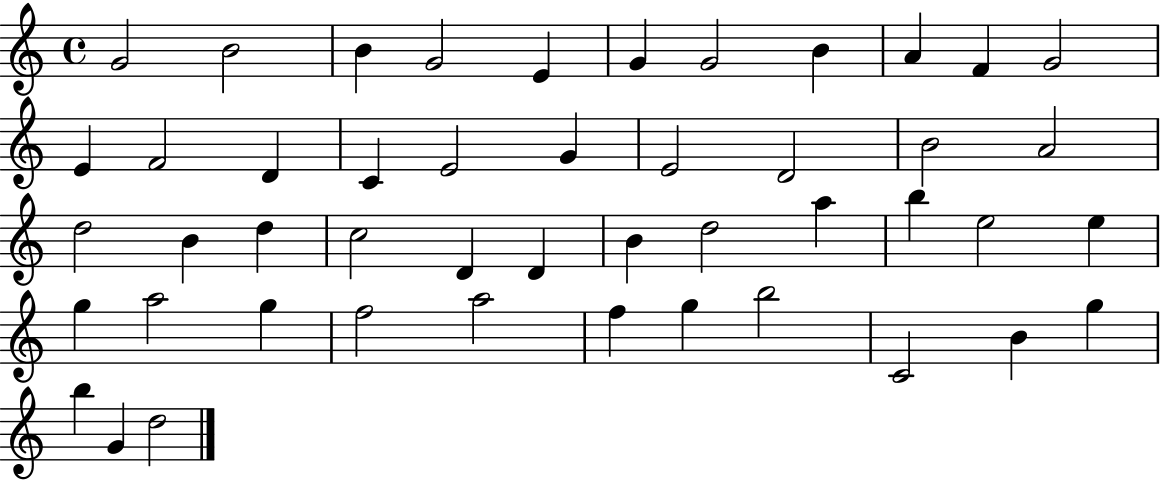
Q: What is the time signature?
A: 4/4